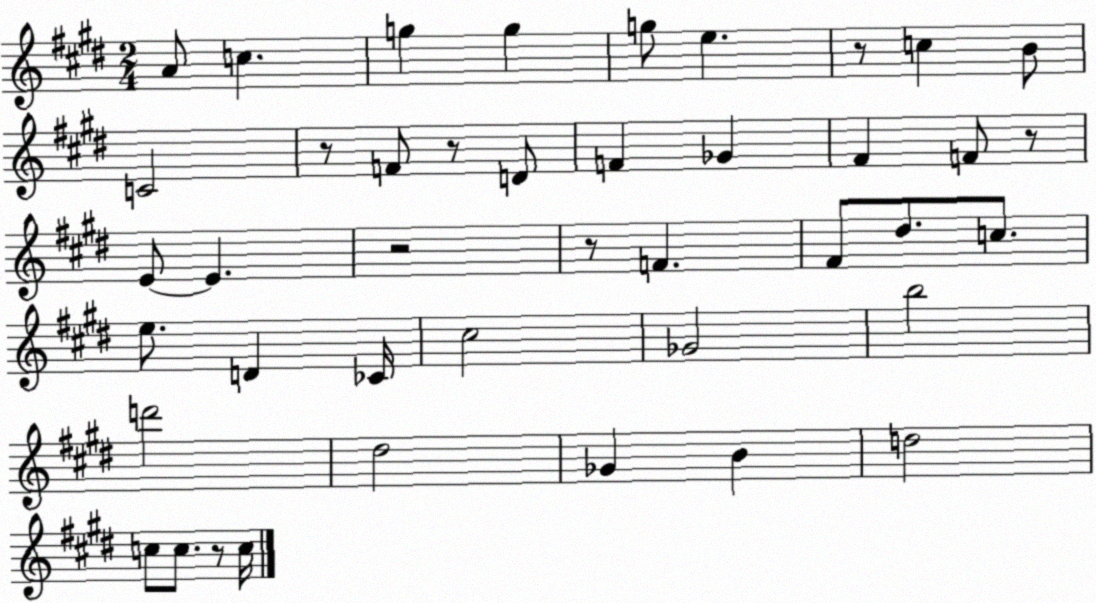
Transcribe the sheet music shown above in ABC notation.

X:1
T:
M:2/4
L:1/8
K:E
A =c3 | =g2 =g2 | =g e3 | z =c2 B |
=C4 | z =F z =D | =F2 _G2 | F2 =F z |
E- E3 | z4 | z =F3 | F d3/2 =c3/2 |
e3/2 =D2 _C/2 | c4 | _G4 | b4 |
=d'4 | d4 | _G2 B2 | =d4 |
=c =c3/2 z =c/2 |]